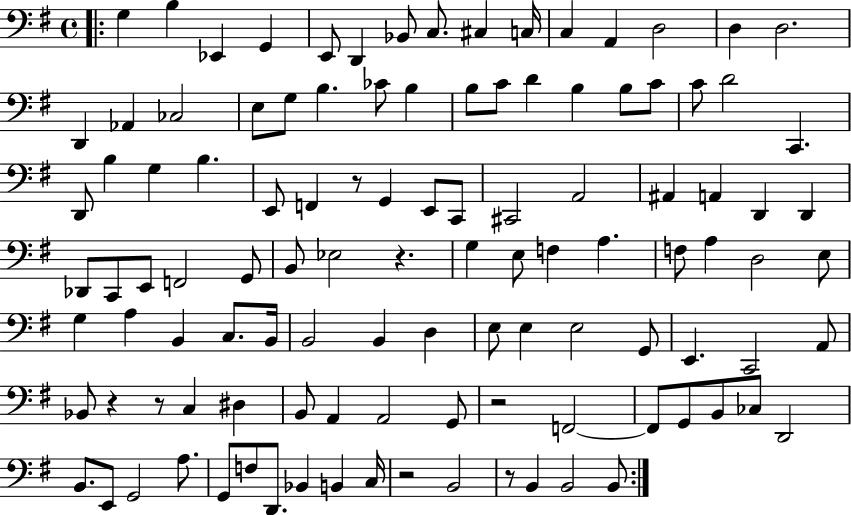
X:1
T:
M:C
L:1/8
K:G clef=bass
|: G,2 B,2 _E,,2 G,,2 | E,, D,,2 _B,, C,3/2 ^C,2 =C,/2 | C,2 A,,2 D,4 | D,2 D,6 |
D,,2 _A,,2 _C,4 | E, G, B,3 _C B,2 | B, C D2 B,2 B, C | C D4 C,,3 |
D,, B,2 G,2 B,3 | E,, =F,,2 z G,,2 E,, C,, | ^C,,4 A,,4 | ^A,,2 =A,,2 D,,2 D,,2 |
_D,, C,, E,, =F,,4 G,, | B,, _E,4 z3 | G,2 E, =F,2 A,3 | =F, A,2 D,4 E, |
G,2 A,2 B,,2 C,3/2 B,,/2 | B,,4 B,,2 D,2 | E, E,2 E,4 G,, | E,,3 C,,4 A,, |
_B,, z2 z C,2 ^D,2 | B,, A,,2 A,,4 G,, | z4 =F,,4- | =F,, G,, B,, _C, D,,4 |
B,,3/2 E,, G,,4 A,3/2 | G,, =F, D,,3/2 _B,,2 =B,,2 C,/2 | z4 B,,4 | z B,,2 B,,4 B,, :|